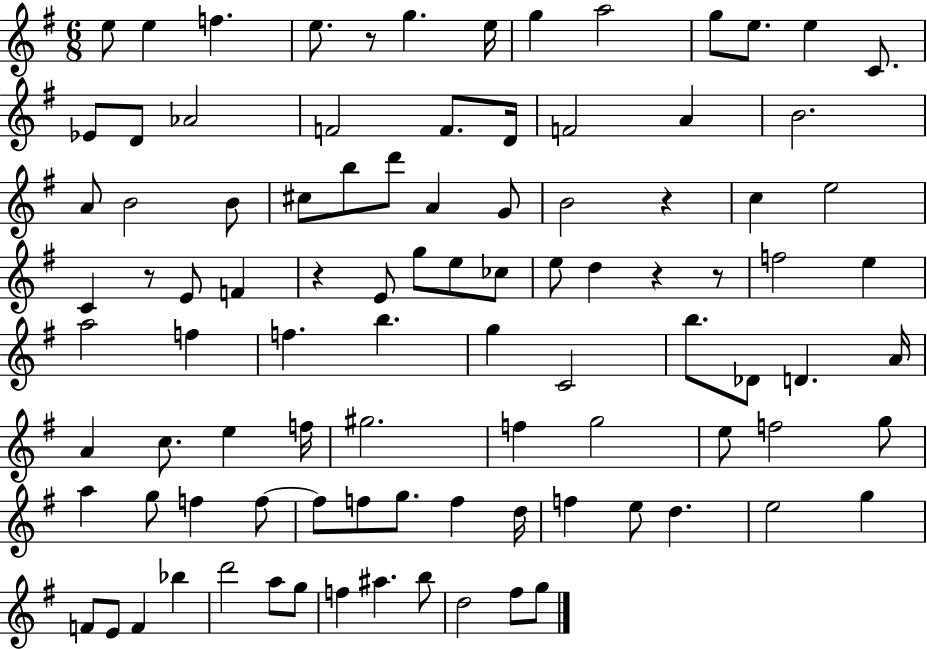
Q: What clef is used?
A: treble